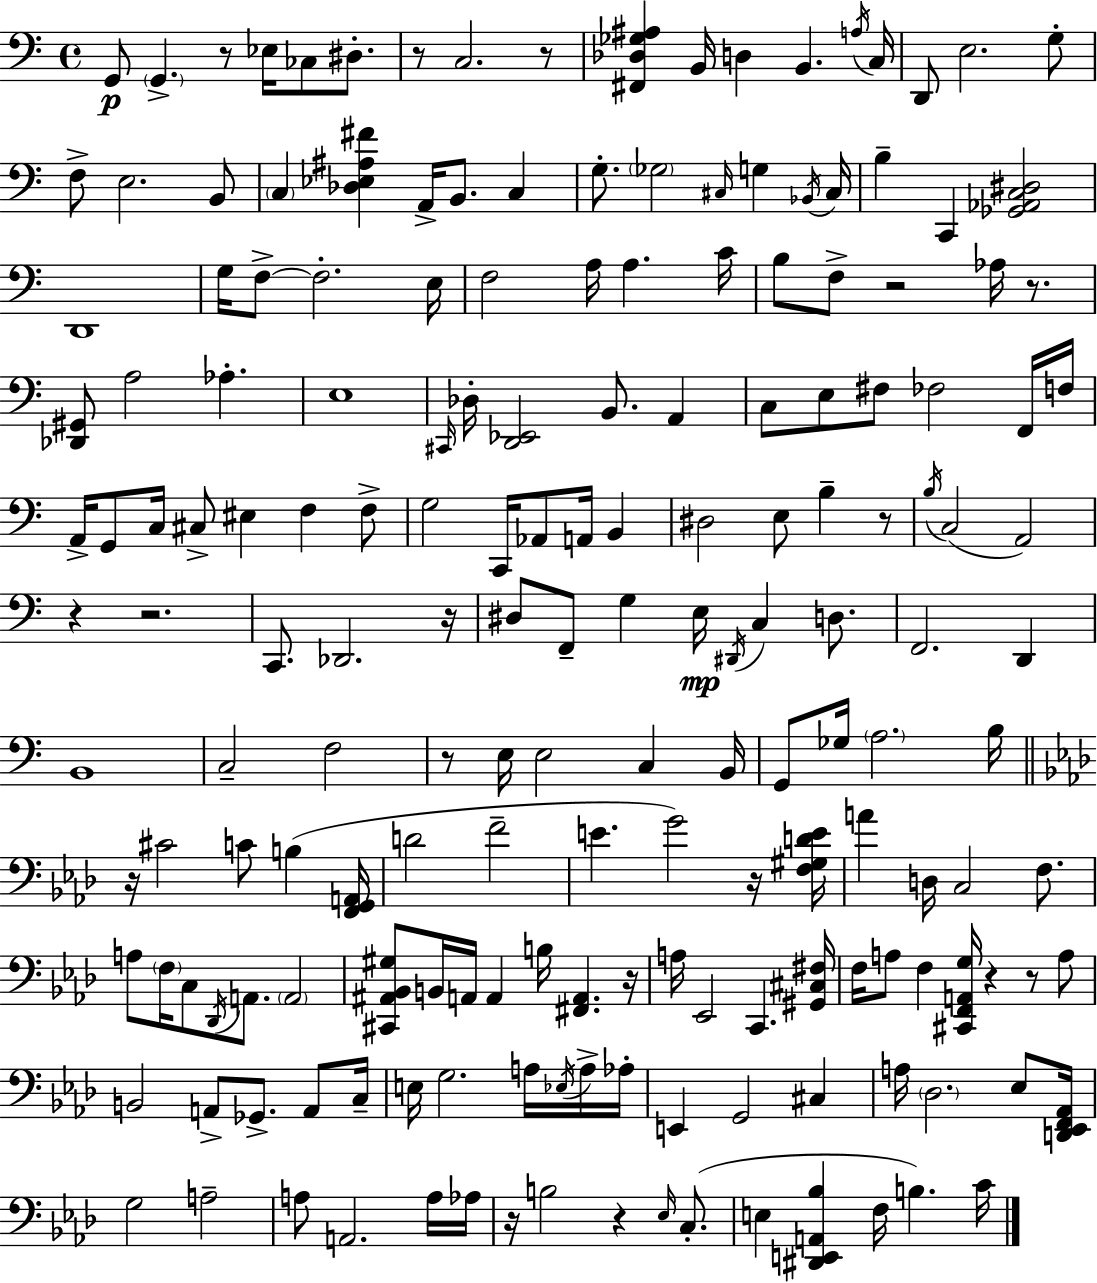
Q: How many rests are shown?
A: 17